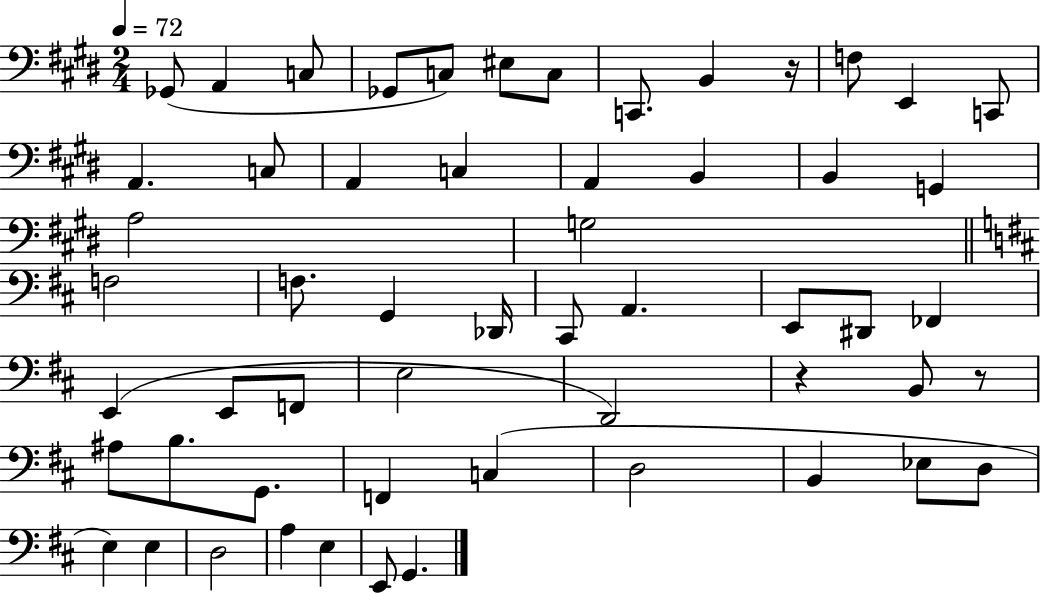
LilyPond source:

{
  \clef bass
  \numericTimeSignature
  \time 2/4
  \key e \major
  \tempo 4 = 72
  ges,8( a,4 c8 | ges,8 c8) eis8 c8 | c,8. b,4 r16 | f8 e,4 c,8 | \break a,4. c8 | a,4 c4 | a,4 b,4 | b,4 g,4 | \break a2 | g2 | \bar "||" \break \key b \minor f2 | f8. g,4 des,16 | cis,8 a,4. | e,8 dis,8 fes,4 | \break e,4( e,8 f,8 | e2 | d,2) | r4 b,8 r8 | \break ais8 b8. g,8. | f,4 c4( | d2 | b,4 ees8 d8 | \break e4) e4 | d2 | a4 e4 | e,8 g,4. | \break \bar "|."
}